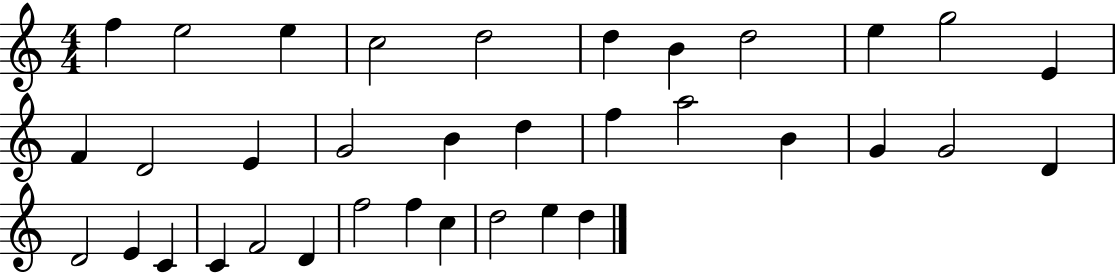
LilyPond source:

{
  \clef treble
  \numericTimeSignature
  \time 4/4
  \key c \major
  f''4 e''2 e''4 | c''2 d''2 | d''4 b'4 d''2 | e''4 g''2 e'4 | \break f'4 d'2 e'4 | g'2 b'4 d''4 | f''4 a''2 b'4 | g'4 g'2 d'4 | \break d'2 e'4 c'4 | c'4 f'2 d'4 | f''2 f''4 c''4 | d''2 e''4 d''4 | \break \bar "|."
}